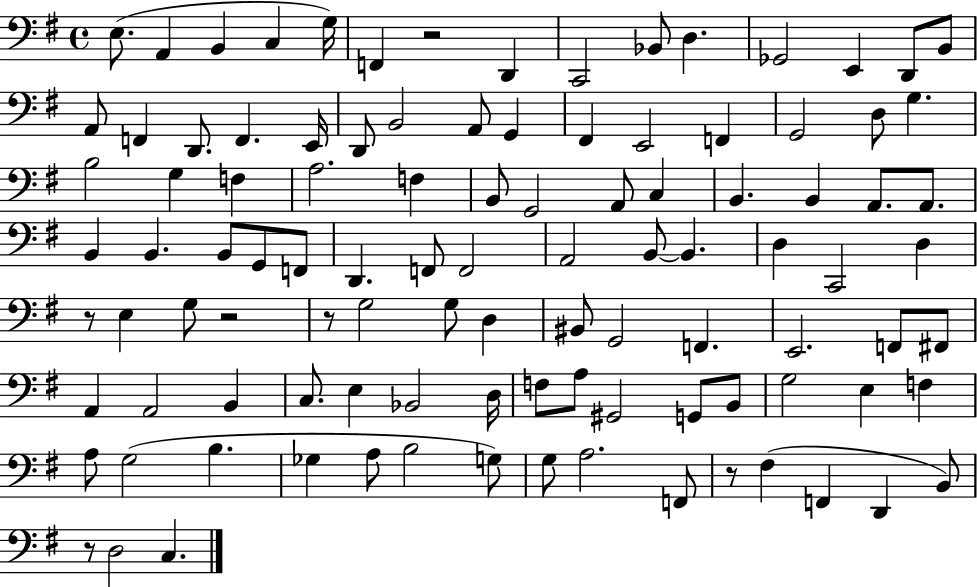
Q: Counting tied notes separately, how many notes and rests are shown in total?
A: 104